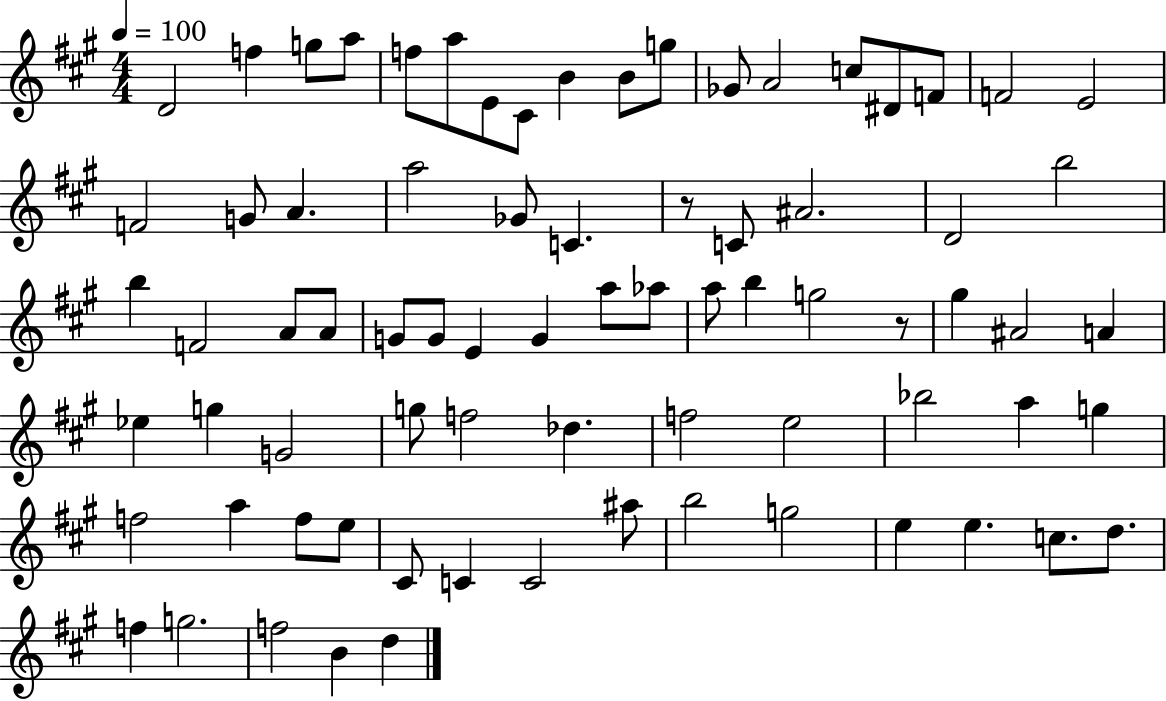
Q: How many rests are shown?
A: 2